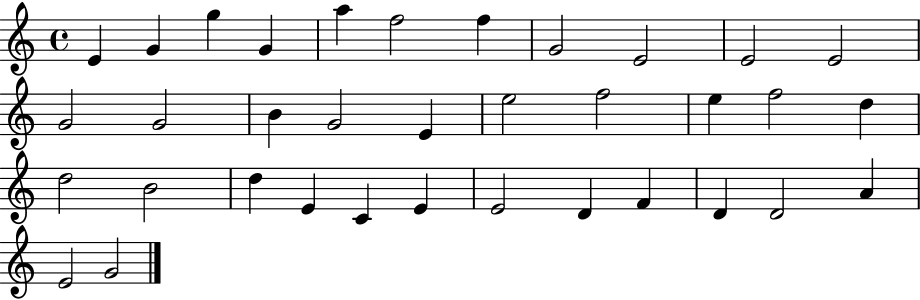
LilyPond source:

{
  \clef treble
  \time 4/4
  \defaultTimeSignature
  \key c \major
  e'4 g'4 g''4 g'4 | a''4 f''2 f''4 | g'2 e'2 | e'2 e'2 | \break g'2 g'2 | b'4 g'2 e'4 | e''2 f''2 | e''4 f''2 d''4 | \break d''2 b'2 | d''4 e'4 c'4 e'4 | e'2 d'4 f'4 | d'4 d'2 a'4 | \break e'2 g'2 | \bar "|."
}